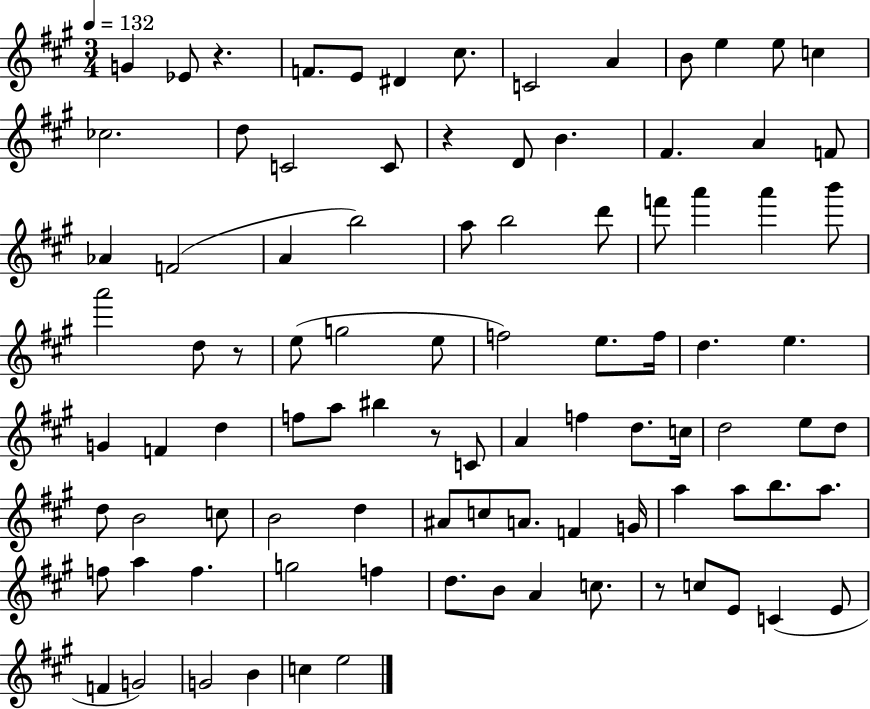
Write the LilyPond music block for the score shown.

{
  \clef treble
  \numericTimeSignature
  \time 3/4
  \key a \major
  \tempo 4 = 132
  g'4 ees'8 r4. | f'8. e'8 dis'4 cis''8. | c'2 a'4 | b'8 e''4 e''8 c''4 | \break ces''2. | d''8 c'2 c'8 | r4 d'8 b'4. | fis'4. a'4 f'8 | \break aes'4 f'2( | a'4 b''2) | a''8 b''2 d'''8 | f'''8 a'''4 a'''4 b'''8 | \break a'''2 d''8 r8 | e''8( g''2 e''8 | f''2) e''8. f''16 | d''4. e''4. | \break g'4 f'4 d''4 | f''8 a''8 bis''4 r8 c'8 | a'4 f''4 d''8. c''16 | d''2 e''8 d''8 | \break d''8 b'2 c''8 | b'2 d''4 | ais'8 c''8 a'8. f'4 g'16 | a''4 a''8 b''8. a''8. | \break f''8 a''4 f''4. | g''2 f''4 | d''8. b'8 a'4 c''8. | r8 c''8 e'8 c'4( e'8 | \break f'4 g'2) | g'2 b'4 | c''4 e''2 | \bar "|."
}